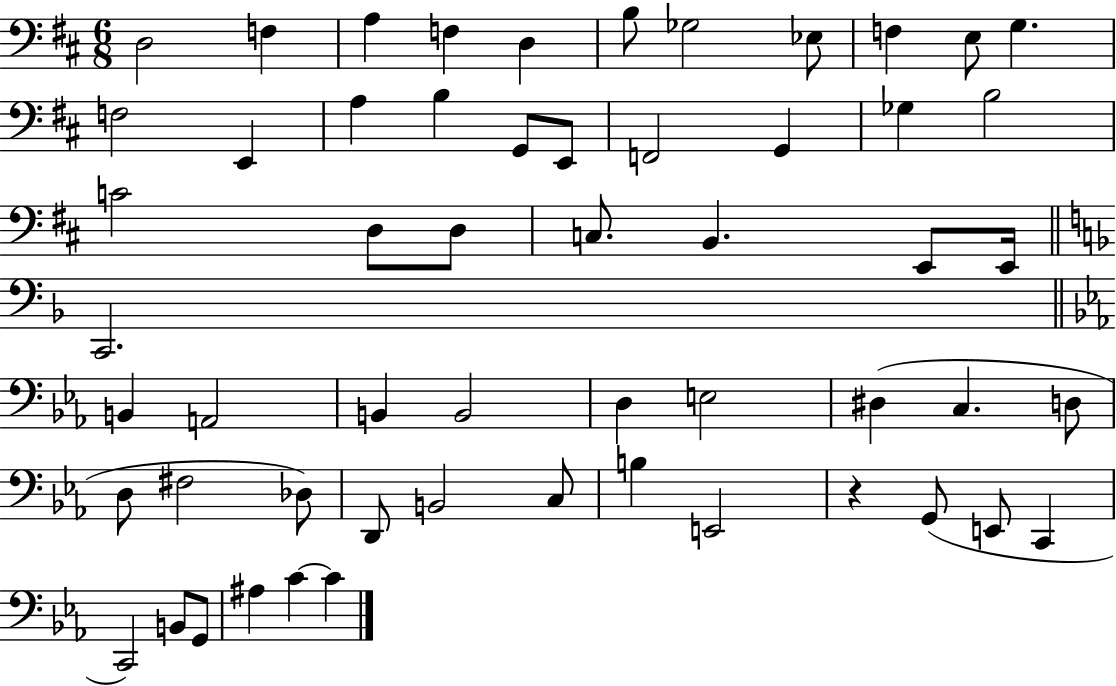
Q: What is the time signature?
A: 6/8